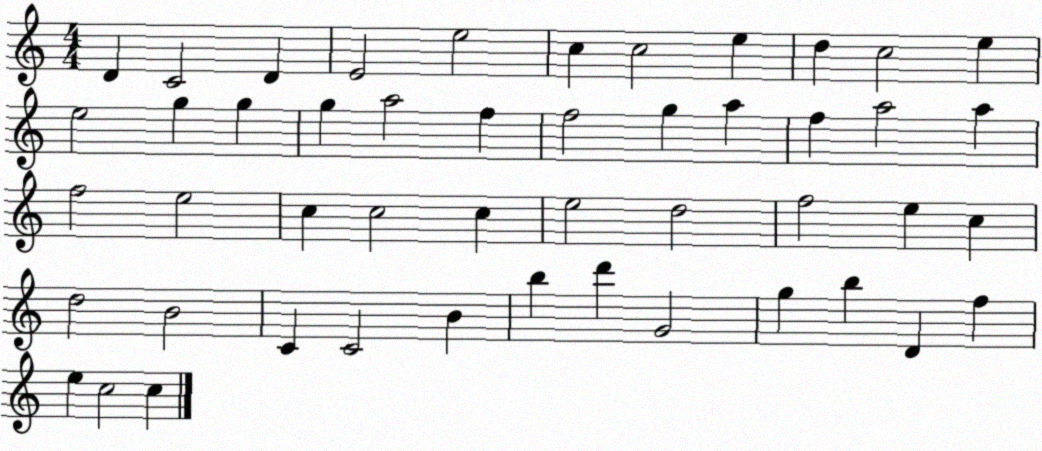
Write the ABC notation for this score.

X:1
T:
M:4/4
L:1/8
K:C
D2 C4 D2 | E4 e4 | c2 c4 e2 | d2 c4 e2 |
e4 g2 g2 | g2 a4 f2 | f4 g2 a2 | f2 a4 a2 |
f4 e4 | c2 c4 c2 | e4 d4 | f4 e2 c2 |
d4 B4 | C2 C4 B2 | b2 d'2 G4 | g2 b2 D2 f2 |
e2 c4 c2 |]